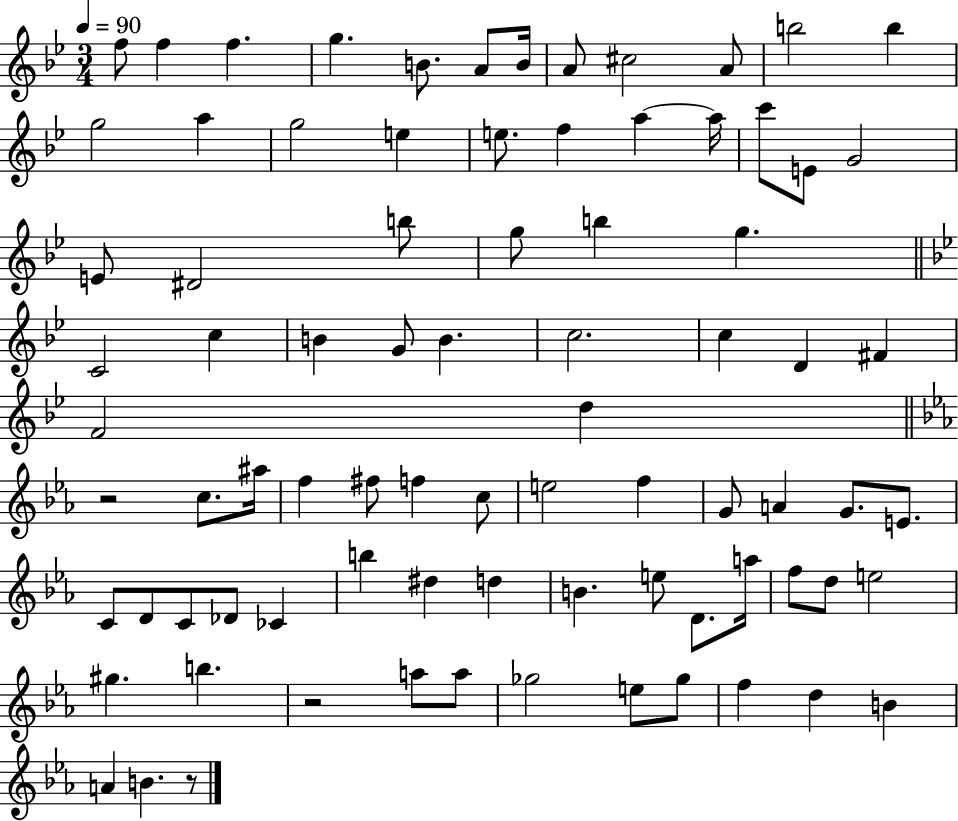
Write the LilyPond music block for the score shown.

{
  \clef treble
  \numericTimeSignature
  \time 3/4
  \key bes \major
  \tempo 4 = 90
  f''8 f''4 f''4. | g''4. b'8. a'8 b'16 | a'8 cis''2 a'8 | b''2 b''4 | \break g''2 a''4 | g''2 e''4 | e''8. f''4 a''4~ a''16 | c'''8 e'8 g'2 | \break e'8 dis'2 b''8 | g''8 b''4 g''4. | \bar "||" \break \key bes \major c'2 c''4 | b'4 g'8 b'4. | c''2. | c''4 d'4 fis'4 | \break f'2 d''4 | \bar "||" \break \key ees \major r2 c''8. ais''16 | f''4 fis''8 f''4 c''8 | e''2 f''4 | g'8 a'4 g'8. e'8. | \break c'8 d'8 c'8 des'8 ces'4 | b''4 dis''4 d''4 | b'4. e''8 d'8. a''16 | f''8 d''8 e''2 | \break gis''4. b''4. | r2 a''8 a''8 | ges''2 e''8 ges''8 | f''4 d''4 b'4 | \break a'4 b'4. r8 | \bar "|."
}